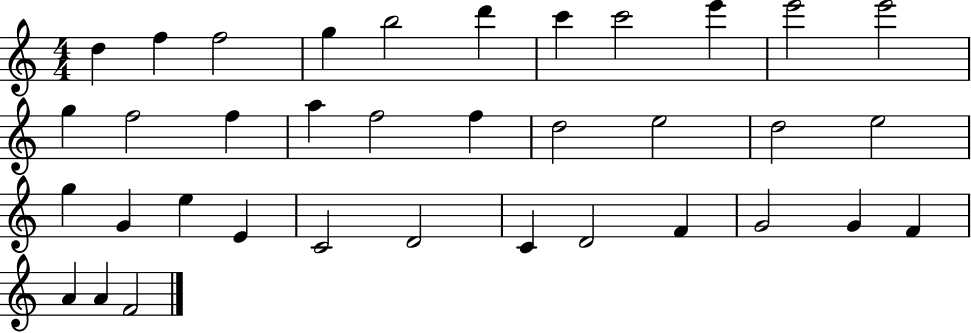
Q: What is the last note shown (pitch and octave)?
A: F4